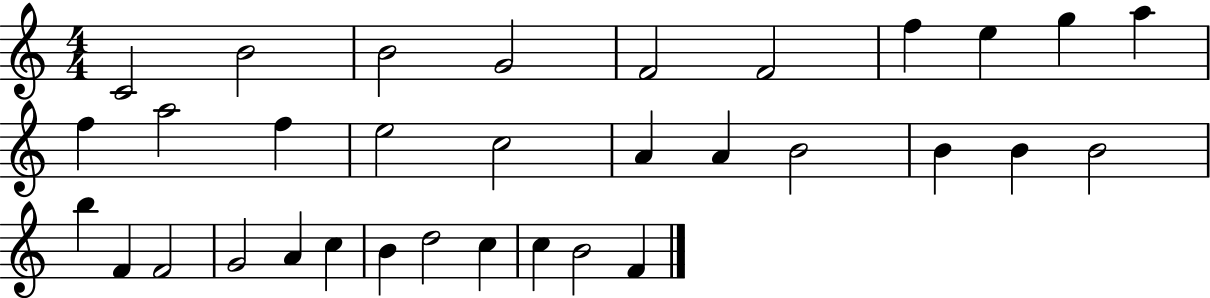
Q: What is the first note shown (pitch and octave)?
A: C4